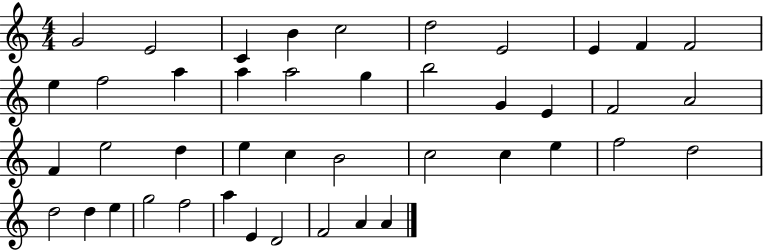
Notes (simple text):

G4/h E4/h C4/q B4/q C5/h D5/h E4/h E4/q F4/q F4/h E5/q F5/h A5/q A5/q A5/h G5/q B5/h G4/q E4/q F4/h A4/h F4/q E5/h D5/q E5/q C5/q B4/h C5/h C5/q E5/q F5/h D5/h D5/h D5/q E5/q G5/h F5/h A5/q E4/q D4/h F4/h A4/q A4/q